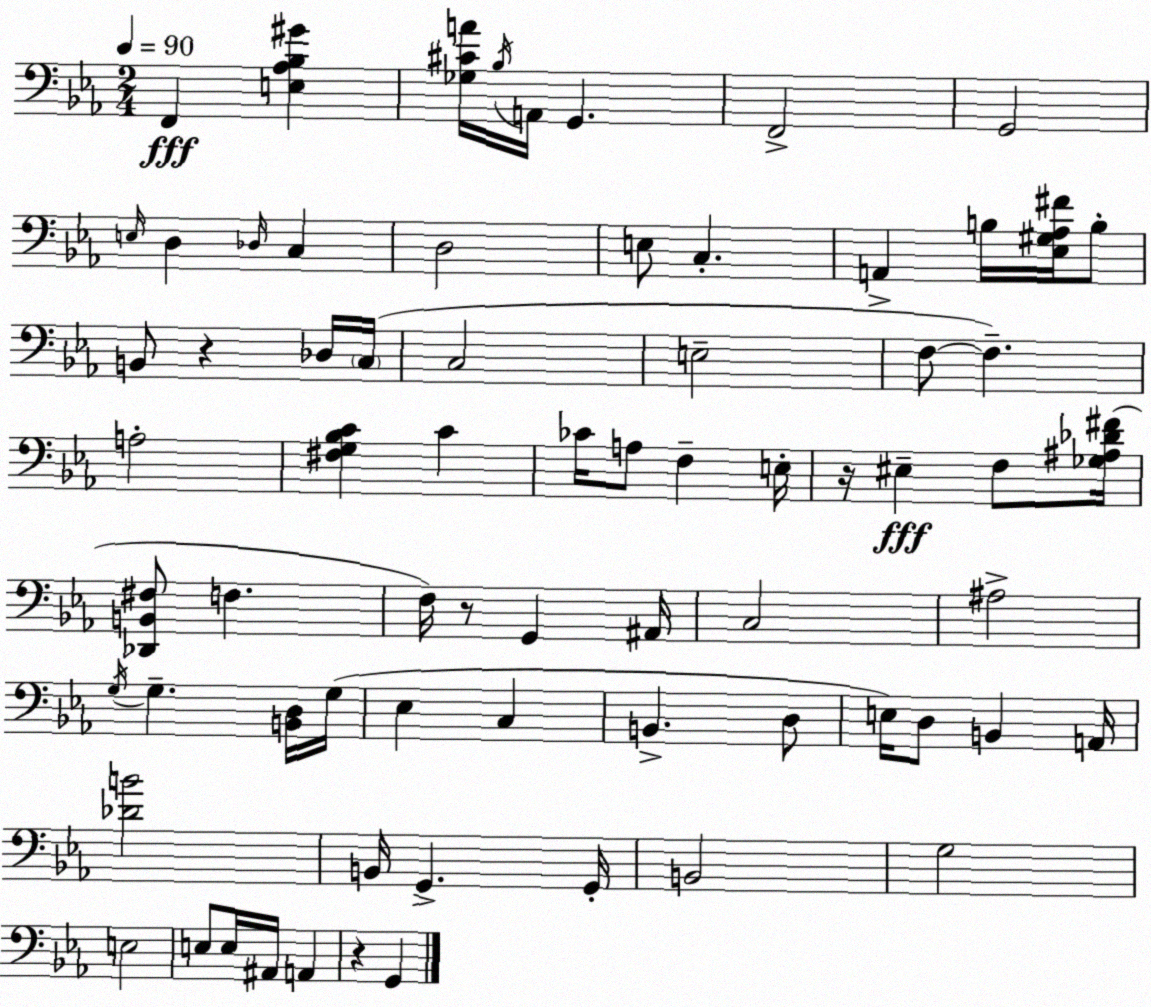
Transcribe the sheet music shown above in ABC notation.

X:1
T:
M:2/4
L:1/8
Q:1/4=90
K:Cm clef=bass
!fff!F,,2 [=E,A,B,^G]2 | [_G,^C=A]/2 {/B,/2} =A,,/2 =G,,3 | !accent!F,,4 | G,,4 |
{=E,/2} D,2 {_D,/2} C,2 | D,4 | =E, .C,3 | !accent!=A,,2 =B,/2 [E,^G,_A,^F]/2 .=B, |
=B,, z2 _D,/2 (C,/2 | C,4 | !tenuto!=E,4 | F,- !tenuto!F,3) |
.=A,4 | [^F,G,B,C]2 C2 | _C/2 =A, !tenuto!F,2 .=E,/2 | z/2 !fff!!tenuto!^E,2 F, ([_G,^A,_D^F]/2 |
[_D,,=B,,^F,] =F,3 | F,/2) z G,,2 ^A,,/2 | C,4 | !accent!^A,4 |
{/G,/2} !tenuto!G,3 [=B,,D,]/2 (G,/2 | E,2 C,2 | !accent!=B,,3 D, | =E,/2) D, =B,,2 =A,,/2 |
[_D=B]4 | =B,,/2 !accent!G,,3 .G,,/2 | =B,,4 | G,4 |
=E,4 | =E, =E,/2 ^A,,/2 =A,,2 | z2 G,,2 |]